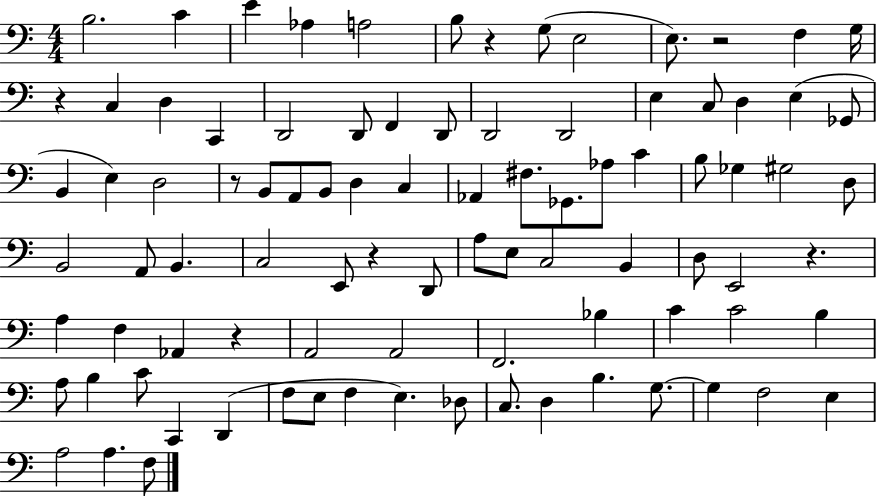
{
  \clef bass
  \numericTimeSignature
  \time 4/4
  \key c \major
  b2. c'4 | e'4 aes4 a2 | b8 r4 g8( e2 | e8.) r2 f4 g16 | \break r4 c4 d4 c,4 | d,2 d,8 f,4 d,8 | d,2 d,2 | e4 c8 d4 e4( ges,8 | \break b,4 e4) d2 | r8 b,8 a,8 b,8 d4 c4 | aes,4 fis8. ges,8. aes8 c'4 | b8 ges4 gis2 d8 | \break b,2 a,8 b,4. | c2 e,8 r4 d,8 | a8 e8 c2 b,4 | d8 e,2 r4. | \break a4 f4 aes,4 r4 | a,2 a,2 | f,2. bes4 | c'4 c'2 b4 | \break a8 b4 c'8 c,4 d,4( | f8 e8 f4 e4.) des8 | c8. d4 b4. g8.~ | g4 f2 e4 | \break a2 a4. f8 | \bar "|."
}